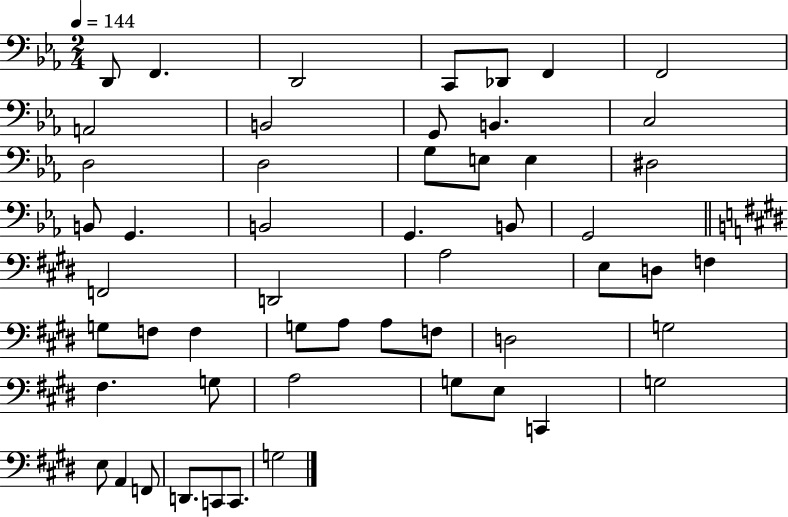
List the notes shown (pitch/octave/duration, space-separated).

D2/e F2/q. D2/h C2/e Db2/e F2/q F2/h A2/h B2/h G2/e B2/q. C3/h D3/h D3/h G3/e E3/e E3/q D#3/h B2/e G2/q. B2/h G2/q. B2/e G2/h F2/h D2/h A3/h E3/e D3/e F3/q G3/e F3/e F3/q G3/e A3/e A3/e F3/e D3/h G3/h F#3/q. G3/e A3/h G3/e E3/e C2/q G3/h E3/e A2/q F2/e D2/e. C2/e C2/e. G3/h